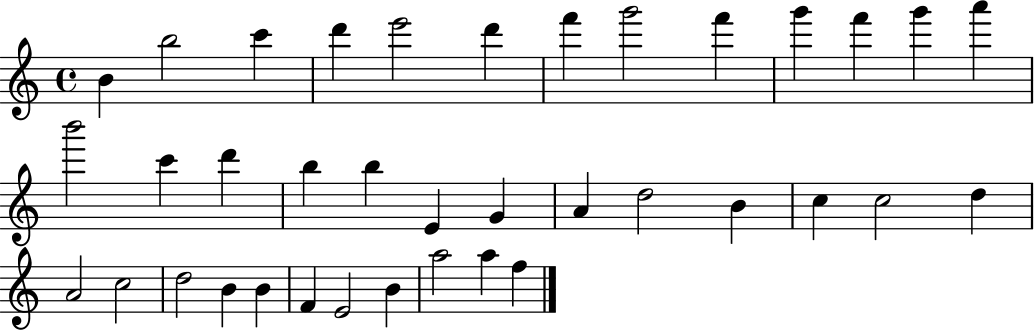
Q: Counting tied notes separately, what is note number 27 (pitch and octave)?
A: A4